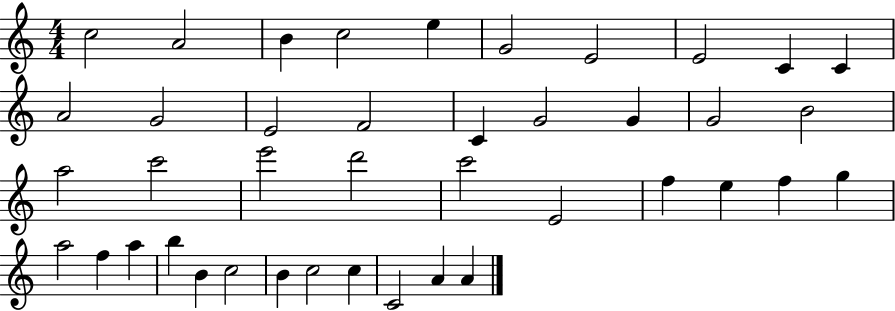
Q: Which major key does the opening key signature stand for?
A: C major